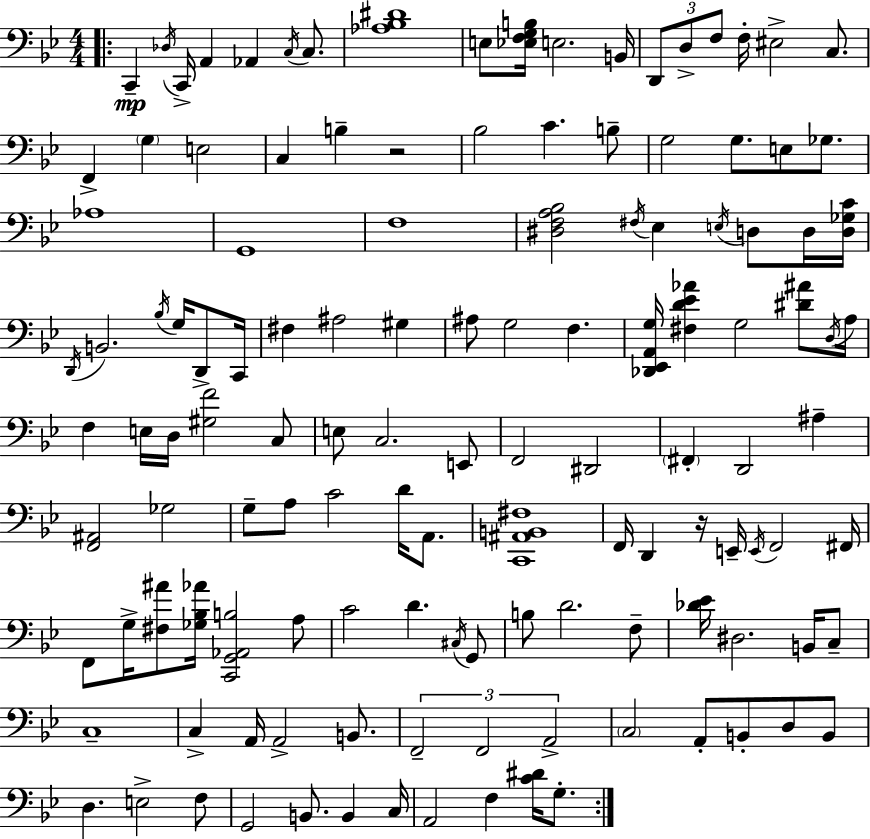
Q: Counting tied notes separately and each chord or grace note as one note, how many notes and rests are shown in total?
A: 128